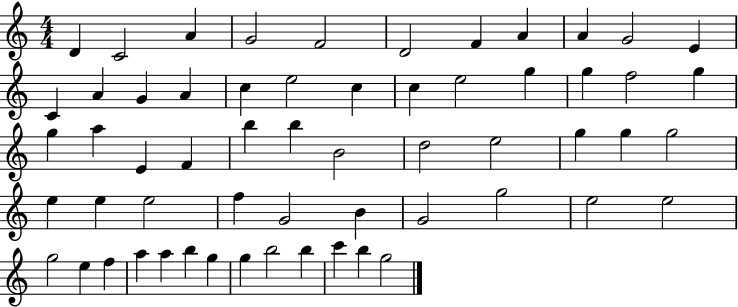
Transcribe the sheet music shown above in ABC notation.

X:1
T:
M:4/4
L:1/8
K:C
D2 C4 A2 | G4 F4 | D4 F2 A2 | A2 G4 E2 |
C2 A2 G2 A2 | c2 e4 c2 | c2 e4 g2 | g2 f4 g2 |
g2 a2 E2 F2 | b2 b2 B4 | d4 e4 | g2 g2 g4 |
e2 e2 e4 | f2 G4 B2 | G4 g4 | e4 e4 |
g4 e2 f2 | a2 a2 b2 g2 | g2 b4 b2 | c'2 b2 g4 |]